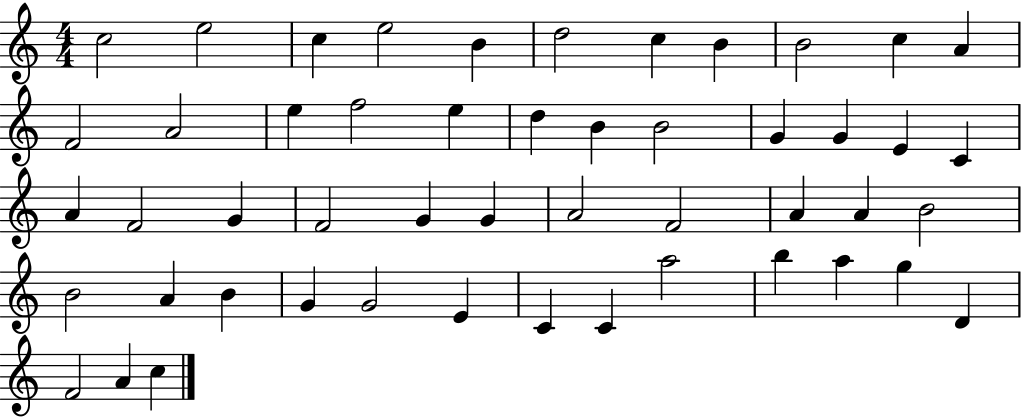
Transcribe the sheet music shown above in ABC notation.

X:1
T:
M:4/4
L:1/8
K:C
c4 e4 | c2 e4 B2 | d4 c2 B2 | B4 c2 A2 |
F4 A4 | e2 f4 e2 | d2 B2 B4 | G2 G2 E2 C2 |
A2 F4 G2 | F4 G2 G2 | A4 F4 | A2 A2 B4 |
B4 A2 B2 | G2 G4 E2 | C2 C2 a4 | b2 a2 g2 D2 |
F4 A2 c2 |]